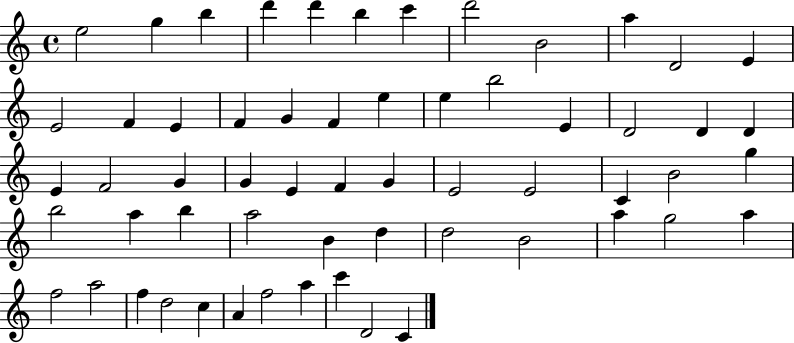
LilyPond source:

{
  \clef treble
  \time 4/4
  \defaultTimeSignature
  \key c \major
  e''2 g''4 b''4 | d'''4 d'''4 b''4 c'''4 | d'''2 b'2 | a''4 d'2 e'4 | \break e'2 f'4 e'4 | f'4 g'4 f'4 e''4 | e''4 b''2 e'4 | d'2 d'4 d'4 | \break e'4 f'2 g'4 | g'4 e'4 f'4 g'4 | e'2 e'2 | c'4 b'2 g''4 | \break b''2 a''4 b''4 | a''2 b'4 d''4 | d''2 b'2 | a''4 g''2 a''4 | \break f''2 a''2 | f''4 d''2 c''4 | a'4 f''2 a''4 | c'''4 d'2 c'4 | \break \bar "|."
}